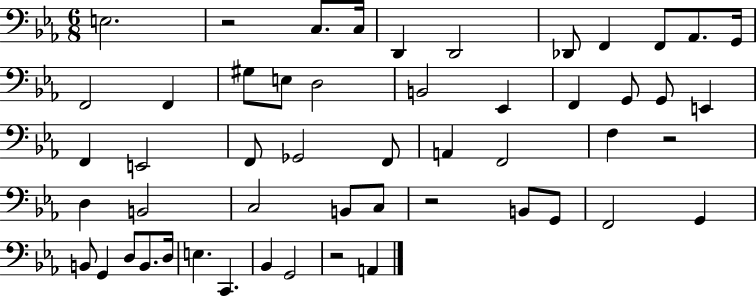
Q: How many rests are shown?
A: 4